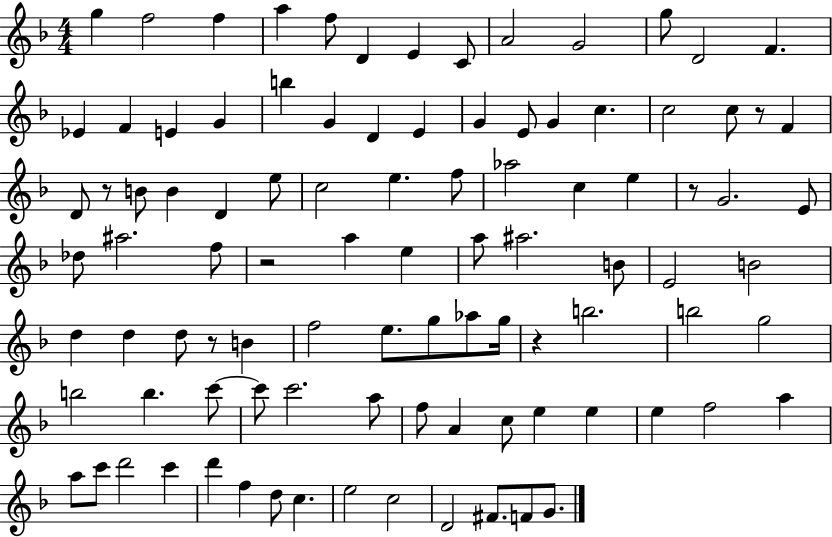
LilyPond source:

{
  \clef treble
  \numericTimeSignature
  \time 4/4
  \key f \major
  g''4 f''2 f''4 | a''4 f''8 d'4 e'4 c'8 | a'2 g'2 | g''8 d'2 f'4. | \break ees'4 f'4 e'4 g'4 | b''4 g'4 d'4 e'4 | g'4 e'8 g'4 c''4. | c''2 c''8 r8 f'4 | \break d'8 r8 b'8 b'4 d'4 e''8 | c''2 e''4. f''8 | aes''2 c''4 e''4 | r8 g'2. e'8 | \break des''8 ais''2. f''8 | r2 a''4 e''4 | a''8 ais''2. b'8 | e'2 b'2 | \break d''4 d''4 d''8 r8 b'4 | f''2 e''8. g''8 aes''8 g''16 | r4 b''2. | b''2 g''2 | \break b''2 b''4. c'''8~ | c'''8 c'''2. a''8 | f''8 a'4 c''8 e''4 e''4 | e''4 f''2 a''4 | \break a''8 c'''8 d'''2 c'''4 | d'''4 f''4 d''8 c''4. | e''2 c''2 | d'2 fis'8. f'8 g'8. | \break \bar "|."
}